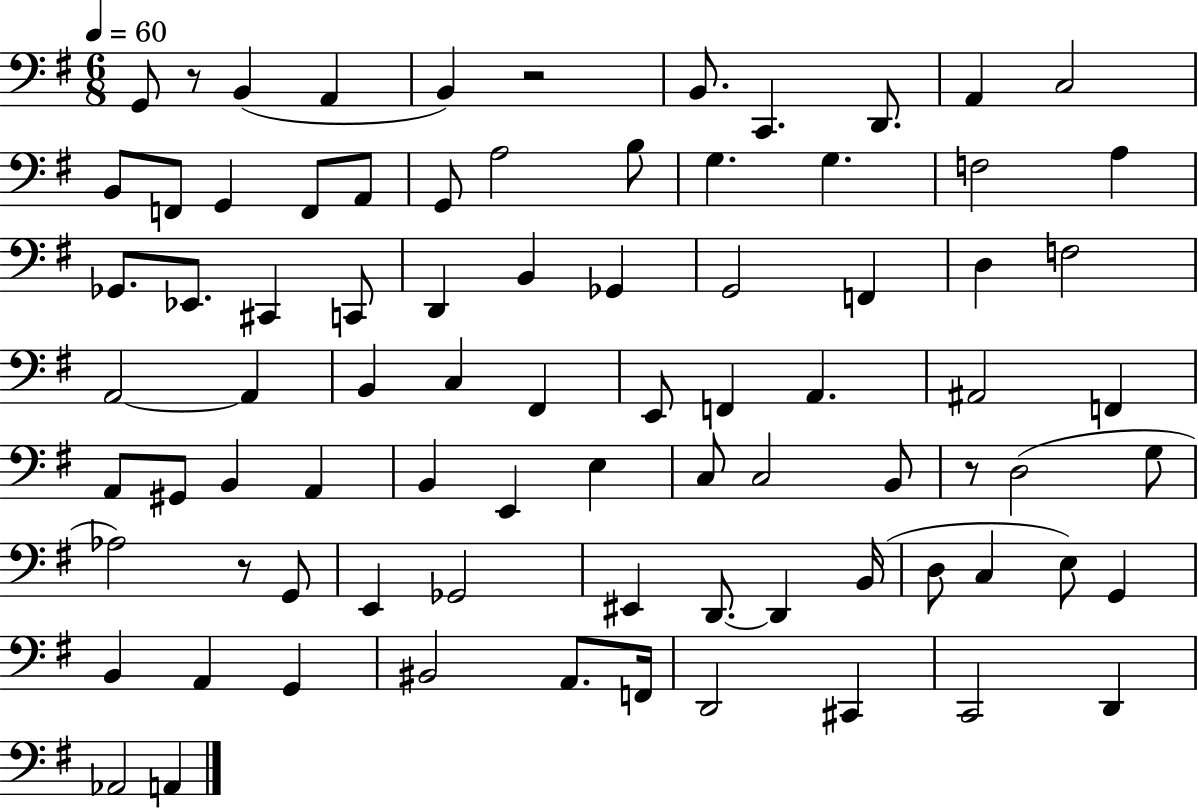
G2/e R/e B2/q A2/q B2/q R/h B2/e. C2/q. D2/e. A2/q C3/h B2/e F2/e G2/q F2/e A2/e G2/e A3/h B3/e G3/q. G3/q. F3/h A3/q Gb2/e. Eb2/e. C#2/q C2/e D2/q B2/q Gb2/q G2/h F2/q D3/q F3/h A2/h A2/q B2/q C3/q F#2/q E2/e F2/q A2/q. A#2/h F2/q A2/e G#2/e B2/q A2/q B2/q E2/q E3/q C3/e C3/h B2/e R/e D3/h G3/e Ab3/h R/e G2/e E2/q Gb2/h E#2/q D2/e. D2/q B2/s D3/e C3/q E3/e G2/q B2/q A2/q G2/q B#2/h A2/e. F2/s D2/h C#2/q C2/h D2/q Ab2/h A2/q